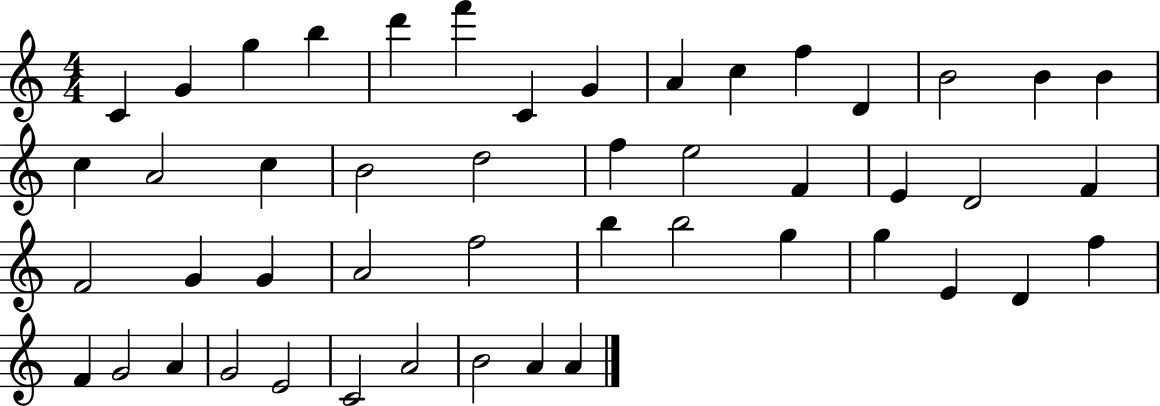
{
  \clef treble
  \numericTimeSignature
  \time 4/4
  \key c \major
  c'4 g'4 g''4 b''4 | d'''4 f'''4 c'4 g'4 | a'4 c''4 f''4 d'4 | b'2 b'4 b'4 | \break c''4 a'2 c''4 | b'2 d''2 | f''4 e''2 f'4 | e'4 d'2 f'4 | \break f'2 g'4 g'4 | a'2 f''2 | b''4 b''2 g''4 | g''4 e'4 d'4 f''4 | \break f'4 g'2 a'4 | g'2 e'2 | c'2 a'2 | b'2 a'4 a'4 | \break \bar "|."
}